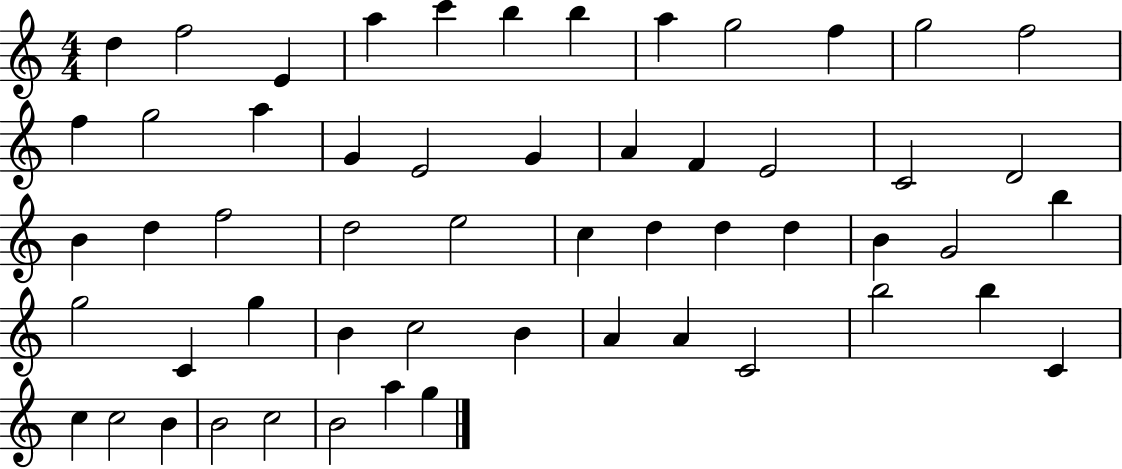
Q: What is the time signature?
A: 4/4